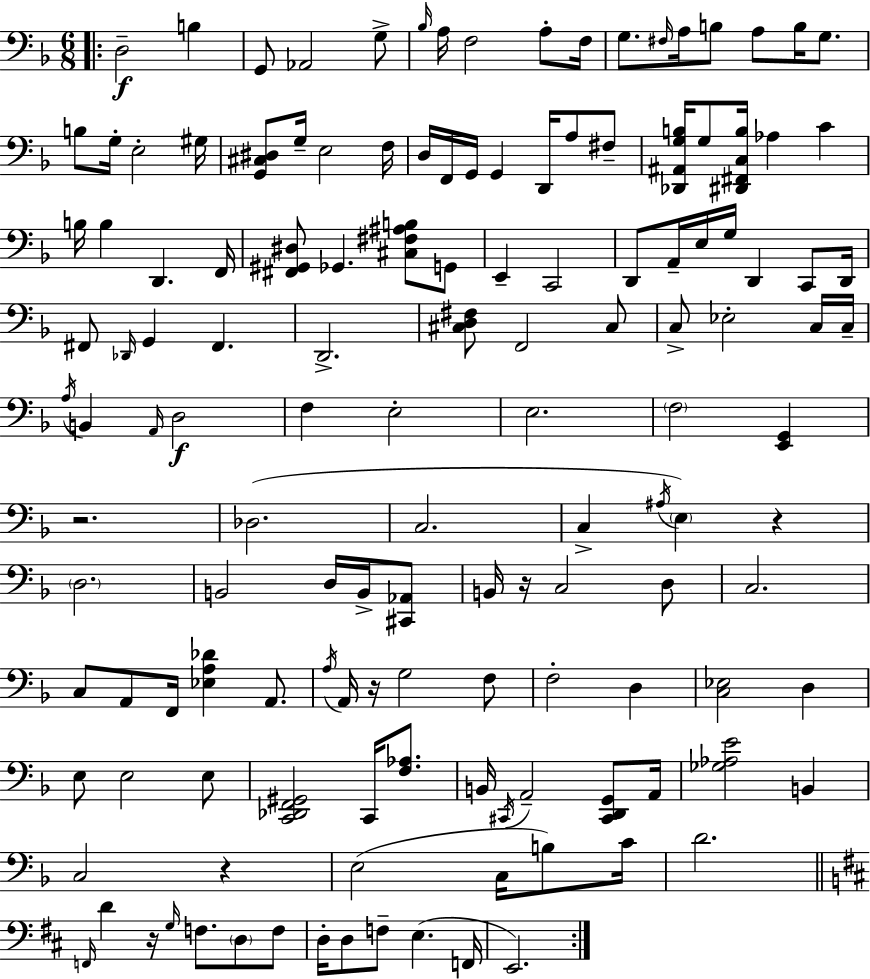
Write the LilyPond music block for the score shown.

{
  \clef bass
  \numericTimeSignature
  \time 6/8
  \key d \minor
  \repeat volta 2 { \bar ".|:" d2--\f b4 | g,8 aes,2 g8-> | \grace { bes16 } a16 f2 a8-. f16 | g8. \grace { fis16 } a16 b8 a8 b16 g8. | \break b8 g16-. e2-. gis16 | <g, cis dis>8 g16-- e2 f16 | d16 f,16 g,16 g,4 d,16 a8 fis8-- | <des, ais, g b>16 g8 <dis, fis, c b>16 aes4 c'4 | \break b16 b4 d,4. f,16 | <fis, gis, dis>8 ges,4. <cis fis ais b>8 g,8 | e,4-- c,2 | d,8 a,16-- e16 g16 d,4 c,8 d,16 | \break fis,8 \grace { des,16 } g,4 fis,4. | d,2.-> | <cis d fis>8 f,2 cis8 | c8-> ees2-. c16 c16-- | \break \acciaccatura { a16 } b,4 \grace { a,16 } d2\f | f4 e2-. | e2. | \parenthesize f2 <e, g,>4 | \break r2. | des2.( | c2. | c4-> \acciaccatura { ais16 }) \parenthesize e4 r4 | \break \parenthesize d2. | b,2 d16 b,16-> <cis, aes,>8 | b,16 r16 c2 d8 | c2. | \break c8 a,8 f,16 <ees a des'>4 a,8. | \acciaccatura { a16 } a,16 r16 g2 f8 | f2-. d4 | <c ees>2 d4 | \break e8 e2 e8 | <c, des, f, gis,>2 c,16 <f aes>8. | b,16 \acciaccatura { cis,16 } a,2-- <cis, d, g,>8 a,16 | <ges aes e'>2 b,4 | \break c2 r4 | e2( c16 b8) c'16 | d'2. | \bar "||" \break \key d \major \grace { f,16 } d'4 r16 \grace { g16 } f8. \parenthesize d8 f8 | d16-. d8 f8-- e4.( f,16 | e,2.) | }
}